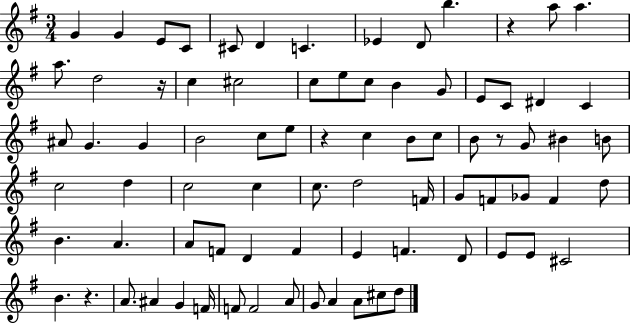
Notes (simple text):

G4/q G4/q E4/e C4/e C#4/e D4/q C4/q. Eb4/q D4/e B5/q. R/q A5/e A5/q. A5/e. D5/h R/s C5/q C#5/h C5/e E5/e C5/e B4/q G4/e E4/e C4/e D#4/q C4/q A#4/e G4/q. G4/q B4/h C5/e E5/e R/q C5/q B4/e C5/e B4/e R/e G4/e B#4/q B4/e C5/h D5/q C5/h C5/q C5/e. D5/h F4/s G4/e F4/e Gb4/e F4/q D5/e B4/q. A4/q. A4/e F4/e D4/q F4/q E4/q F4/q. D4/e E4/e E4/e C#4/h B4/q. R/q. A4/e. A#4/q G4/q F4/s F4/e F4/h A4/e G4/e A4/q A4/e C#5/e D5/e